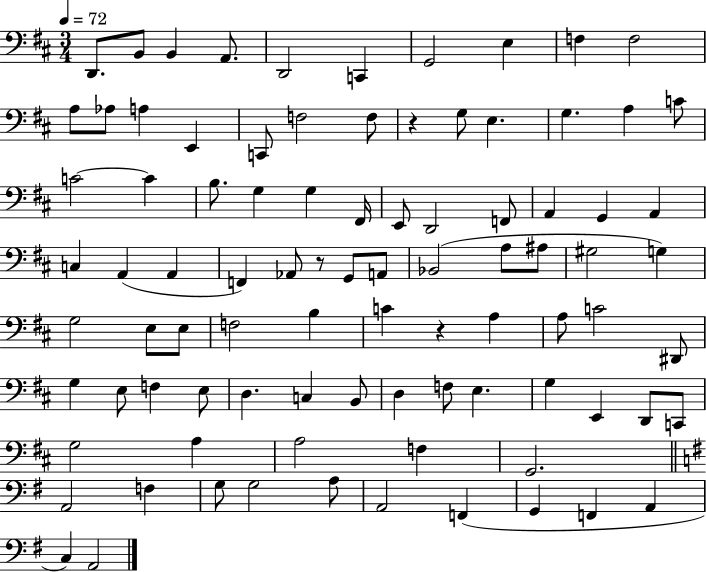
X:1
T:
M:3/4
L:1/8
Q:1/4=72
K:D clef=bass
D,,3/2 B,, B,,2 A,,3/2 | D,,4 =C,,2 | G,,4 E,2 | =F,2 =F,4 |
A, _A, =A,2 E,,2 | =C,, =F,4 =F, | z2 G, E,3 | G,3 A,2 =C |
=C4- =C2 | B,3/2 G,2 G,2 F,,/2 | E,, D,,4 =F,, | A,,2 G,,2 A,,2 |
=C,2 (A,,2 A,,2 | =F,,2) _A,, z G,, =A,, | (_B,,4 A, ^A, | ^G,4 =G,2) |
G,4 E, E, | =F,4 B,2 | =C2 z2 A,2 | A, =C4 ^D,, |
G,2 E, =F,2 E, | D,3 =C,2 B,, | D,2 =F, E,3 | G,2 E,,2 D,, =C,, |
G,4 A,2 | A,4 =F,2 | G,,6 ||
K:G clef=bass
A,,4 =F,2 | G, G,4 A, | A,,4 (=F,,2 | G,,2 =F,,2 A,,2 |
C,2) A,,4 |]